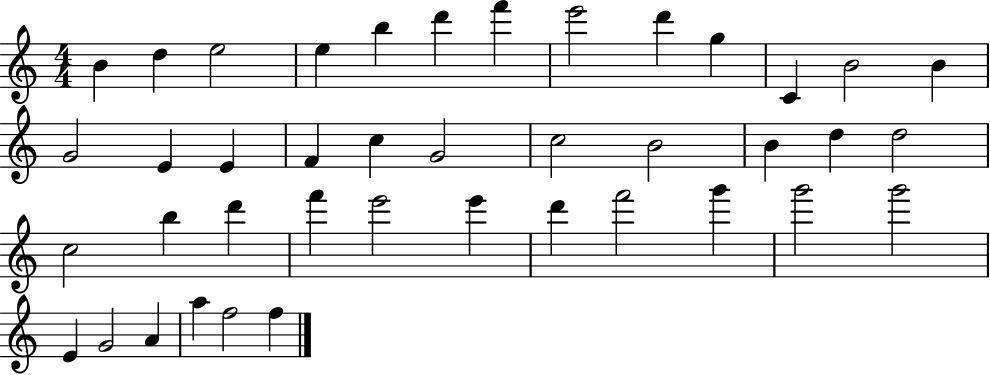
B4/q D5/q E5/h E5/q B5/q D6/q F6/q E6/h D6/q G5/q C4/q B4/h B4/q G4/h E4/q E4/q F4/q C5/q G4/h C5/h B4/h B4/q D5/q D5/h C5/h B5/q D6/q F6/q E6/h E6/q D6/q F6/h G6/q G6/h G6/h E4/q G4/h A4/q A5/q F5/h F5/q